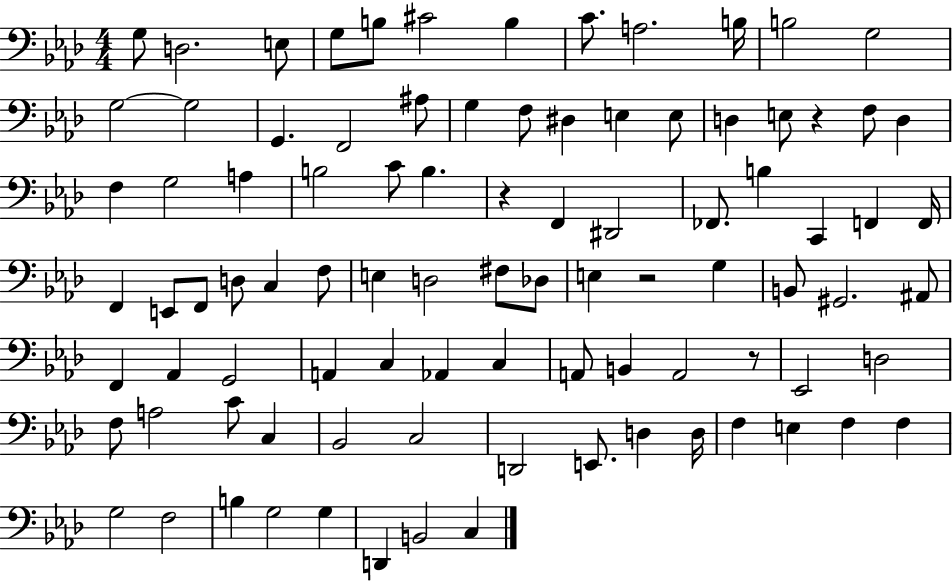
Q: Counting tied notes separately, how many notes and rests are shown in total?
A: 92